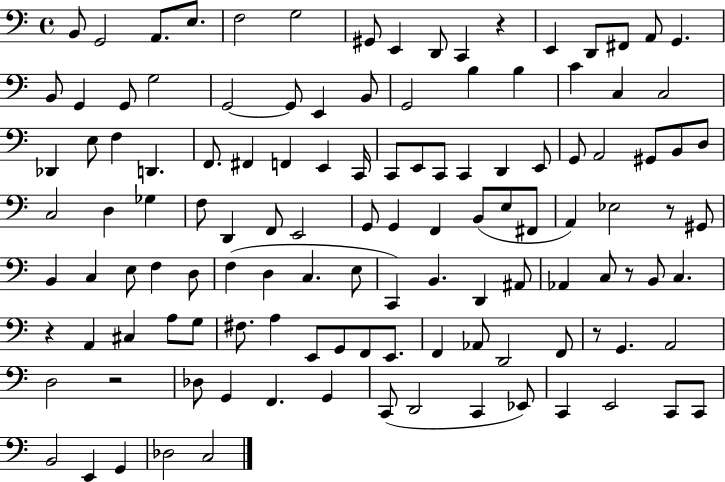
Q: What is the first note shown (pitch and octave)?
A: B2